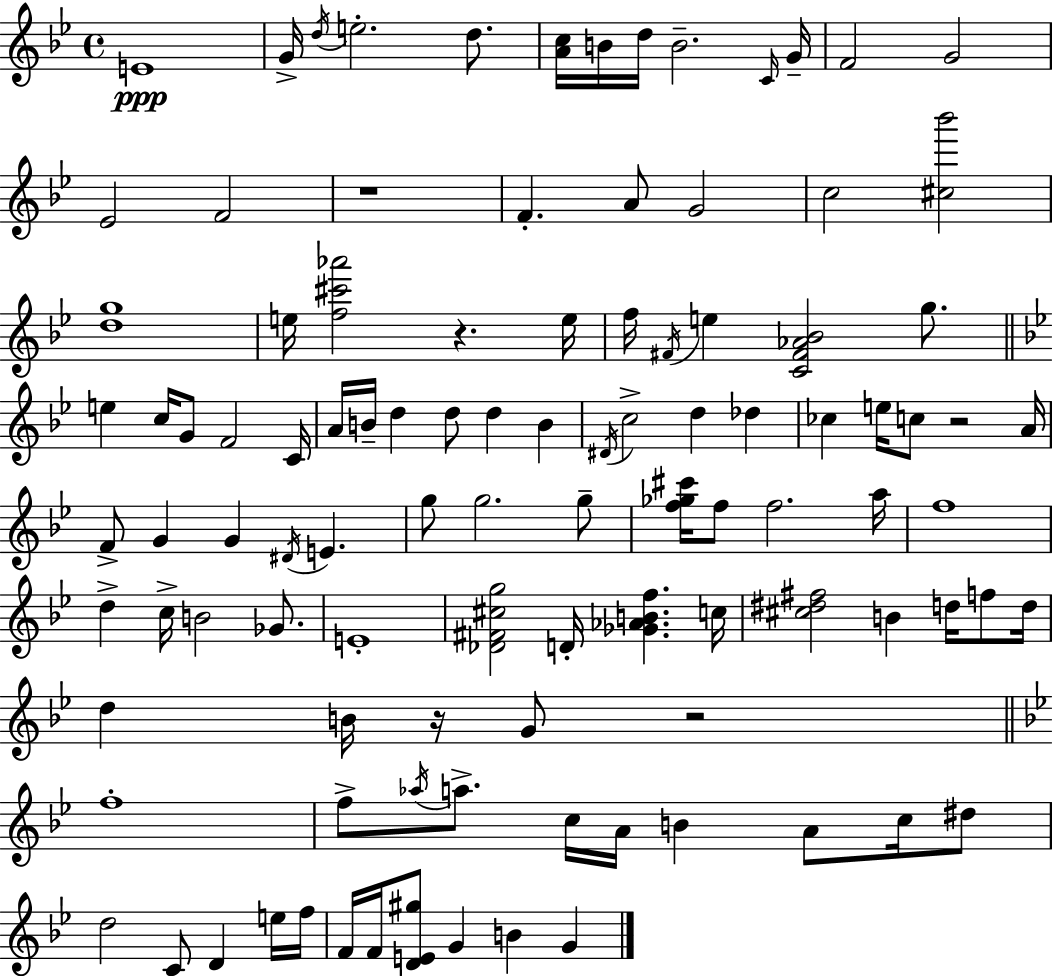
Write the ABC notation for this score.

X:1
T:
M:C
L:1/8
K:Gm
!ppp!=E8 | !accent!G/2 {/d/2} .=e6 d3/2 | [Ac]/2 =B/2 d/2 !tenuto!=B6 {C/2} !tenuto!G/2 | F4 G4 |
E4 F4 | z8 | .F3 A G4 | c4 [^cb']4 |
[dg]8 | =e/2 [f^c'_a']4 z3 =e/2 | f/2 {/^F/2} =e2 [C^F_AB]4 g3/2 ||
K:Bb
=e2 c/2 G F4 C/2 | A/2 !tenuto!=B/2 d2 d d2 =B2 | {/^D/2} !accent!c4 =d2 _d2 | _c2 =e/2 =c z4 A/2 |
!accent!F G2 G2 {/^D/2} =E3 | g g6 !tenuto!g | [f_g^c']/2 f f6 a/2 | f8 |
!accent!d2 !accent!c/2 =B4 _G3/2 | .=E8 | [_D^F^cg]4 .=D/2 [_G_A=B=f]3 =c/2 | [^c^d^f]4 =B2 =d/2 =f =d/2 |
d2 =B/2 z/2 G z4 ||
K:Gm
.f8 | !accent!f {/_a/2} !accent!=a3/2 c/2 =A/2 =B2 =A c/2 ^d | d4 C D2 =e/2 f/2 | F/2 F/2 [D=E^g] =G2 =B2 =G2 |]